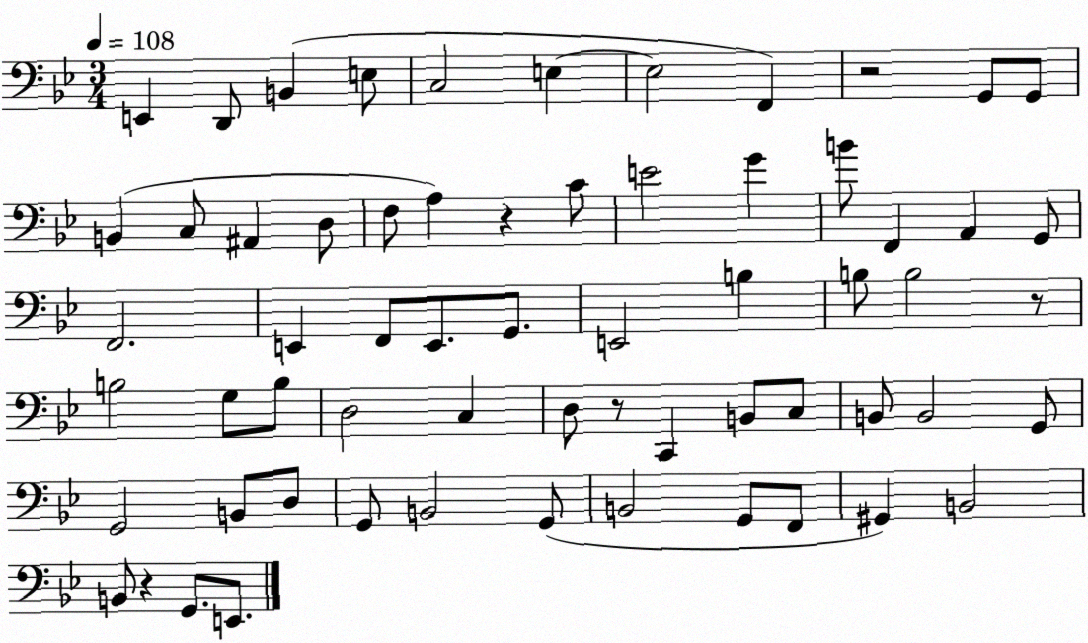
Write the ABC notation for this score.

X:1
T:
M:3/4
L:1/8
Q:1/4=108
K:Bb clef=bass
=E,,2 D,, (=B,,2 =E, | C,4 =E,2- | =E,4 F,,2) | z4 G,, G,, |
(=B,,2 C, ^A,,2 D, | F, A,2) z2 C | =E4 G2 | =B F,,2 A,,2 G,, |
F,,6 | =E,,2 F,, =E,,3/2 G,,3/2 | =E,,4 =B,2 | =B, =B,4 z |
=B,4 G, =B, | D,4 C,2 | D, z C,,2 =B,, C, | =B,, =B,,4 G,, |
G,,4 =B,, D, | G,, =B,,4 (G,, | =B,,4 G,, F,, | ^G,,2) =B,,4 |
=B,, z2 G,,3/2 =E,,3/2 |]